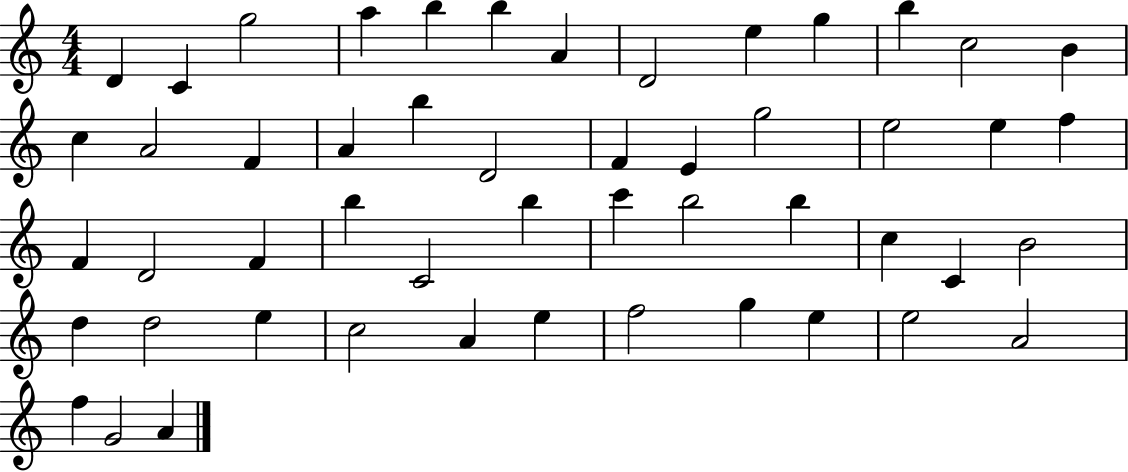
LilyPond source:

{
  \clef treble
  \numericTimeSignature
  \time 4/4
  \key c \major
  d'4 c'4 g''2 | a''4 b''4 b''4 a'4 | d'2 e''4 g''4 | b''4 c''2 b'4 | \break c''4 a'2 f'4 | a'4 b''4 d'2 | f'4 e'4 g''2 | e''2 e''4 f''4 | \break f'4 d'2 f'4 | b''4 c'2 b''4 | c'''4 b''2 b''4 | c''4 c'4 b'2 | \break d''4 d''2 e''4 | c''2 a'4 e''4 | f''2 g''4 e''4 | e''2 a'2 | \break f''4 g'2 a'4 | \bar "|."
}